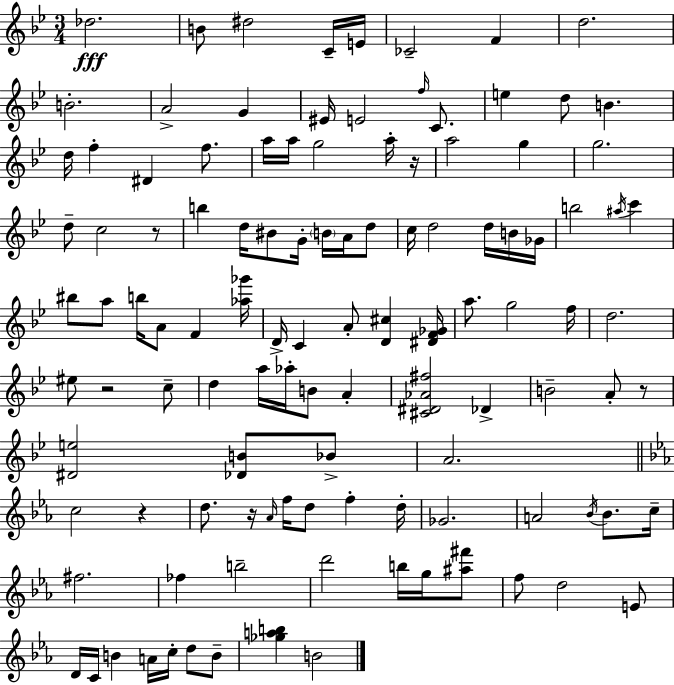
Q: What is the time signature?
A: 3/4